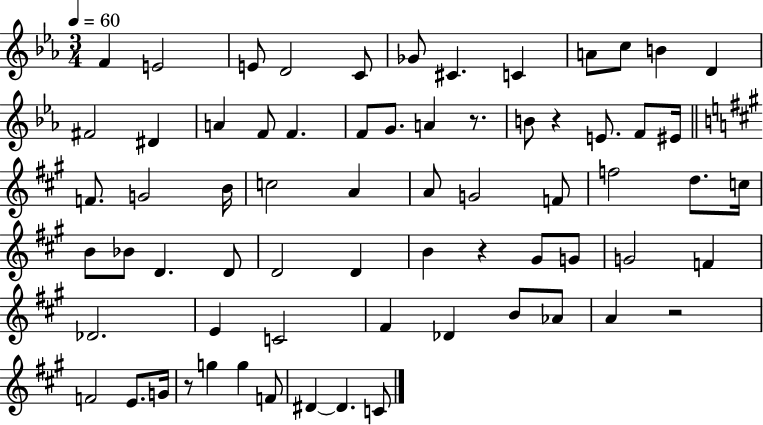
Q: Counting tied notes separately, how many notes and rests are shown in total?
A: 68